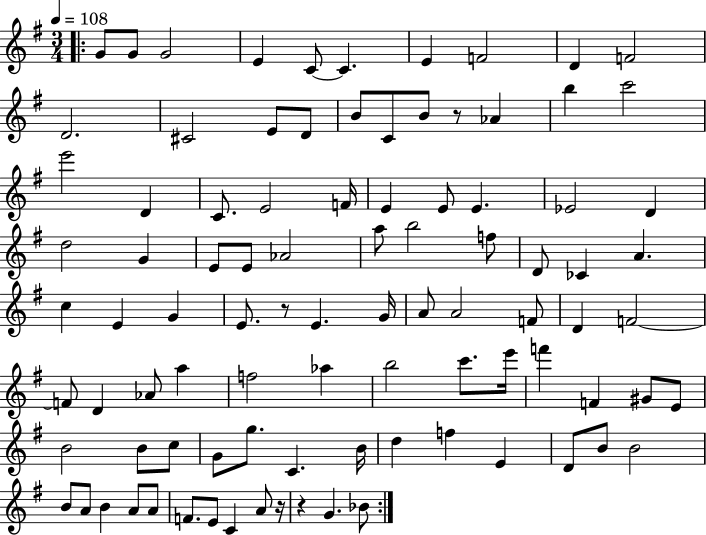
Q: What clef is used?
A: treble